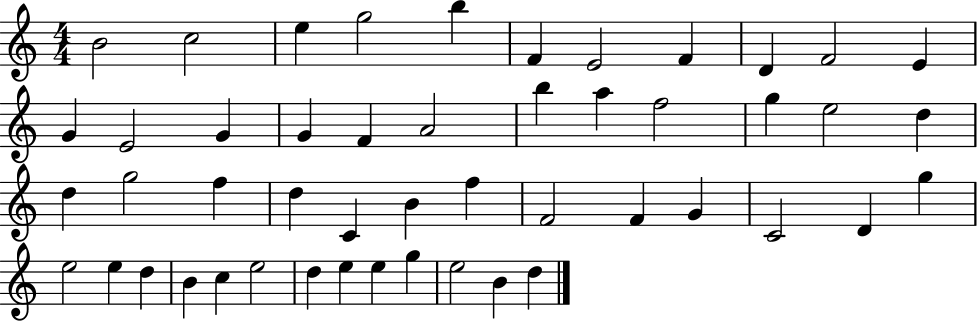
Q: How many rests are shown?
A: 0